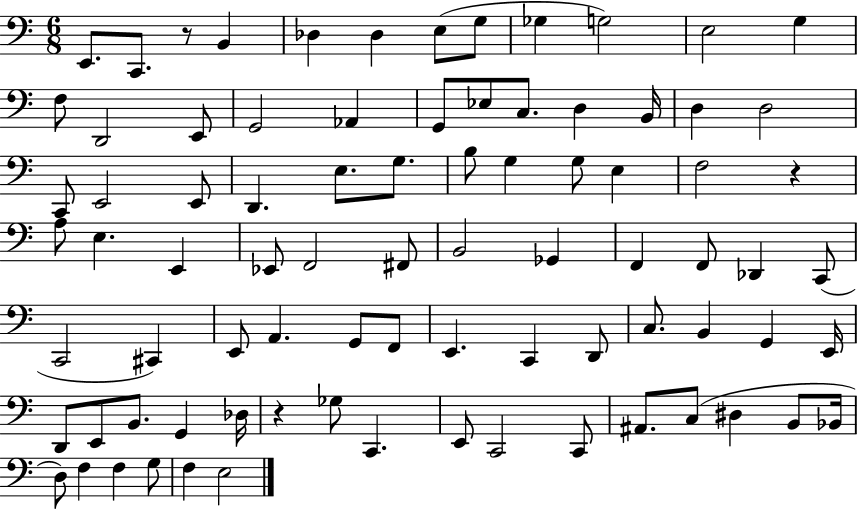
{
  \clef bass
  \numericTimeSignature
  \time 6/8
  \key c \major
  e,8. c,8. r8 b,4 | des4 des4 e8( g8 | ges4 g2) | e2 g4 | \break f8 d,2 e,8 | g,2 aes,4 | g,8 ees8 c8. d4 b,16 | d4 d2 | \break c,8 e,2 e,8 | d,4. e8. g8. | b8 g4 g8 e4 | f2 r4 | \break a8 e4. e,4 | ees,8 f,2 fis,8 | b,2 ges,4 | f,4 f,8 des,4 c,8( | \break c,2 cis,4) | e,8 a,4. g,8 f,8 | e,4. c,4 d,8 | c8. b,4 g,4 e,16 | \break d,8 e,8 b,8. g,4 des16 | r4 ges8 c,4. | e,8 c,2 c,8 | ais,8. c8( dis4 b,8 bes,16 | \break d8) f4 f4 g8 | f4 e2 | \bar "|."
}